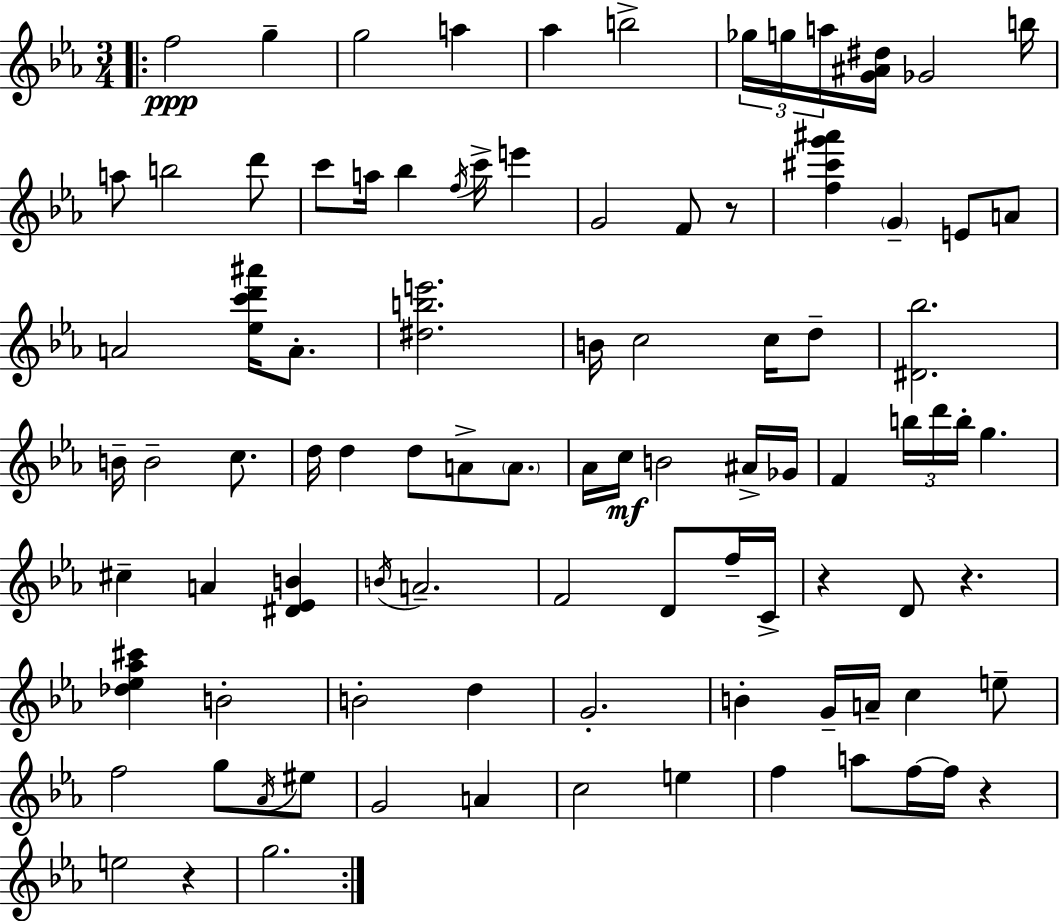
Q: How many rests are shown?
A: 5